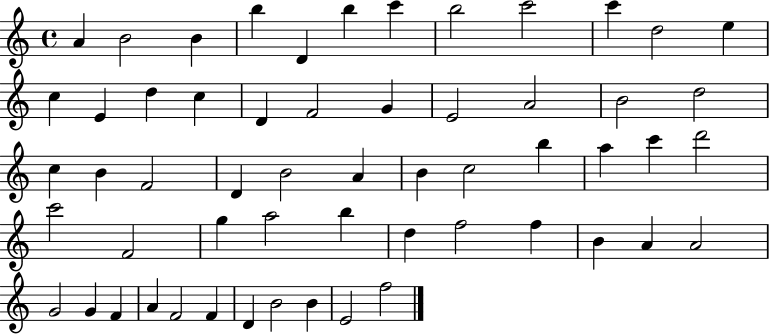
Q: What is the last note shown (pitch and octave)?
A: F5